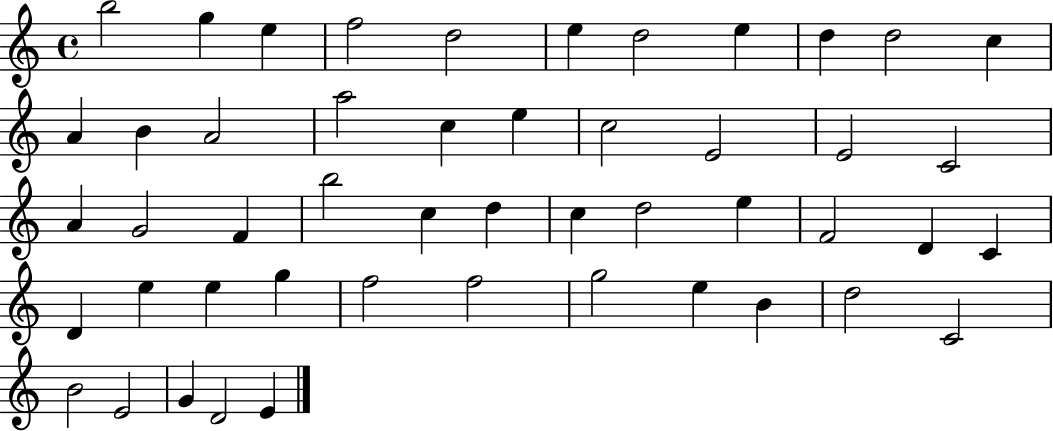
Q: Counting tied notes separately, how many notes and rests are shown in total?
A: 49